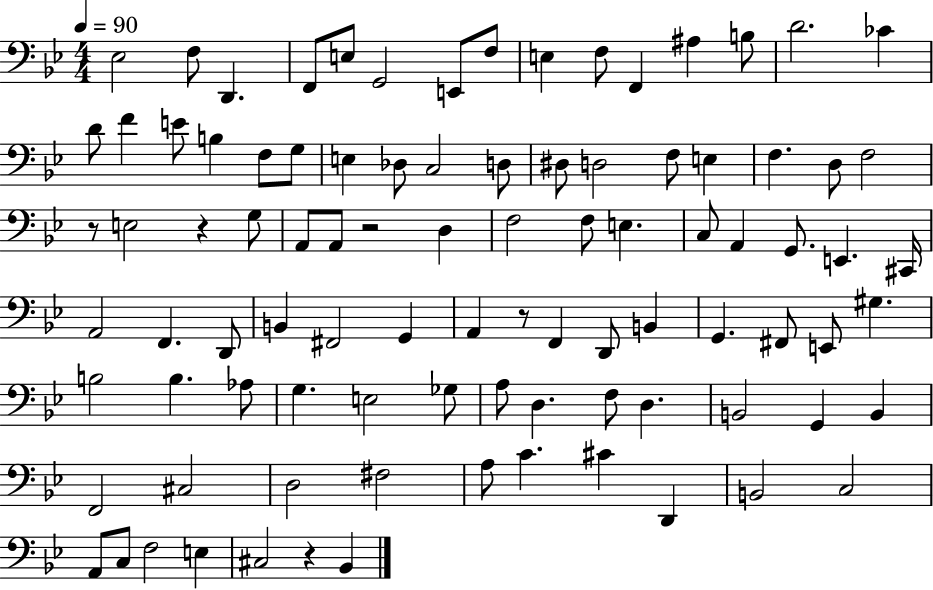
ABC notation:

X:1
T:
M:4/4
L:1/8
Q:1/4=90
K:Bb clef=bass
E,4 F, D,,3 | F,, =E, G,,4 =E,, F, | =E,2 F, F,,2 ^A,2 =B, | D6 _C2 |
D F2 =E =B,2 F, G, | =E,2 _D, C,4 =D, | ^D, =D,4 F, =E,2 | F,3 D, F,4 |
z =E,4 z2 G, | A,, A,, z4 D,2 | F,4 F, =E,3 | C, A,,2 G,,3/2 =E,,3 ^C,,/2 |
A,,4 F,,3 D,, | =B,,2 ^F,,4 G,,2 | A,,2 z F,,2 D,, =B,,2 | G,,3 ^F,, =E,, ^G,3 |
=B,4 =B,3 _A, | G,3 =E,4 _G, | A, D,3 F, D,3 | =B,,4 G,,2 =B,,2 |
F,,4 ^C,4 | D,4 ^F,4 | A, C3 ^C2 D,,2 | =B,,4 C,4 |
A,, C, F,4 =E,2 | ^C,4 z2 B,,2 |]